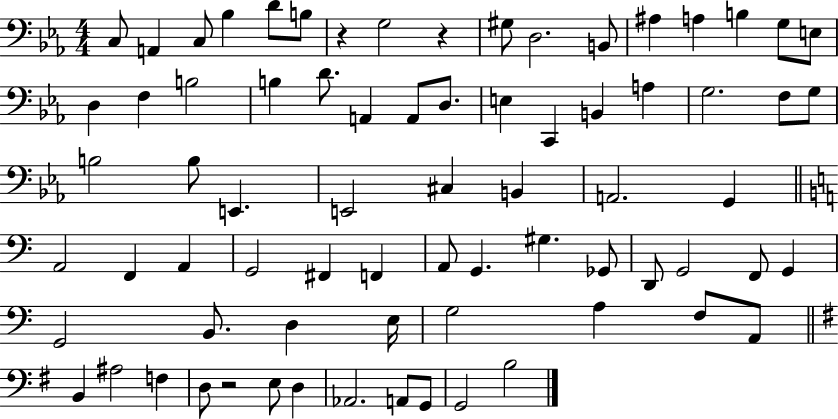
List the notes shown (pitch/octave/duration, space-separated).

C3/e A2/q C3/e Bb3/q D4/e B3/e R/q G3/h R/q G#3/e D3/h. B2/e A#3/q A3/q B3/q G3/e E3/e D3/q F3/q B3/h B3/q D4/e. A2/q A2/e D3/e. E3/q C2/q B2/q A3/q G3/h. F3/e G3/e B3/h B3/e E2/q. E2/h C#3/q B2/q A2/h. G2/q A2/h F2/q A2/q G2/h F#2/q F2/q A2/e G2/q. G#3/q. Gb2/e D2/e G2/h F2/e G2/q G2/h B2/e. D3/q E3/s G3/h A3/q F3/e A2/e B2/q A#3/h F3/q D3/e R/h E3/e D3/q Ab2/h. A2/e G2/e G2/h B3/h